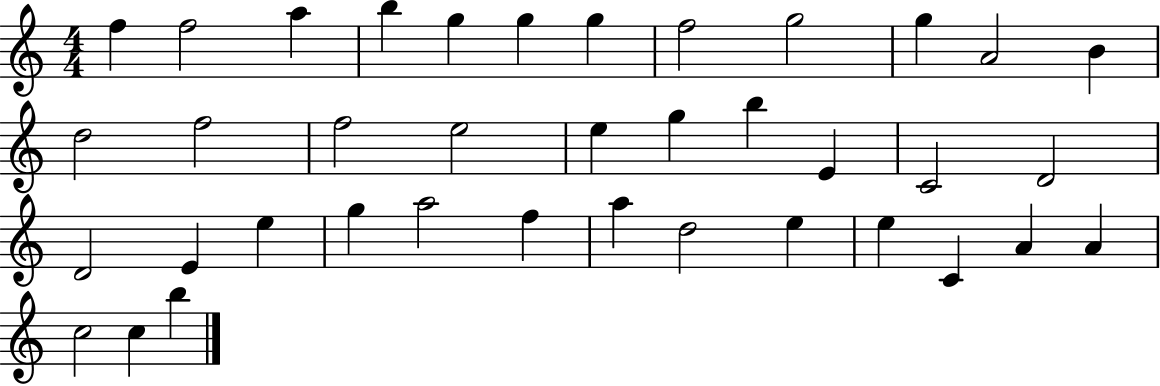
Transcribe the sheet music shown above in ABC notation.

X:1
T:
M:4/4
L:1/8
K:C
f2 f4 a2 | b2 g2 g2 g2 | f4 g4 | g2 A4 B2 |
d4 f4 | f4 e4 | e2 g2 b2 E2 | C4 D4 |
D4 E2 e2 | g2 a4 f2 | a2 d4 e2 | e2 C2 A2 A2 |
c4 c2 b2 |]